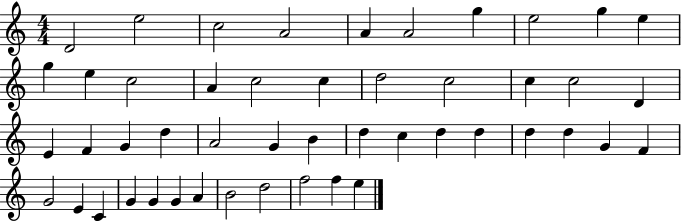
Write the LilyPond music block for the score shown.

{
  \clef treble
  \numericTimeSignature
  \time 4/4
  \key c \major
  d'2 e''2 | c''2 a'2 | a'4 a'2 g''4 | e''2 g''4 e''4 | \break g''4 e''4 c''2 | a'4 c''2 c''4 | d''2 c''2 | c''4 c''2 d'4 | \break e'4 f'4 g'4 d''4 | a'2 g'4 b'4 | d''4 c''4 d''4 d''4 | d''4 d''4 g'4 f'4 | \break g'2 e'4 c'4 | g'4 g'4 g'4 a'4 | b'2 d''2 | f''2 f''4 e''4 | \break \bar "|."
}